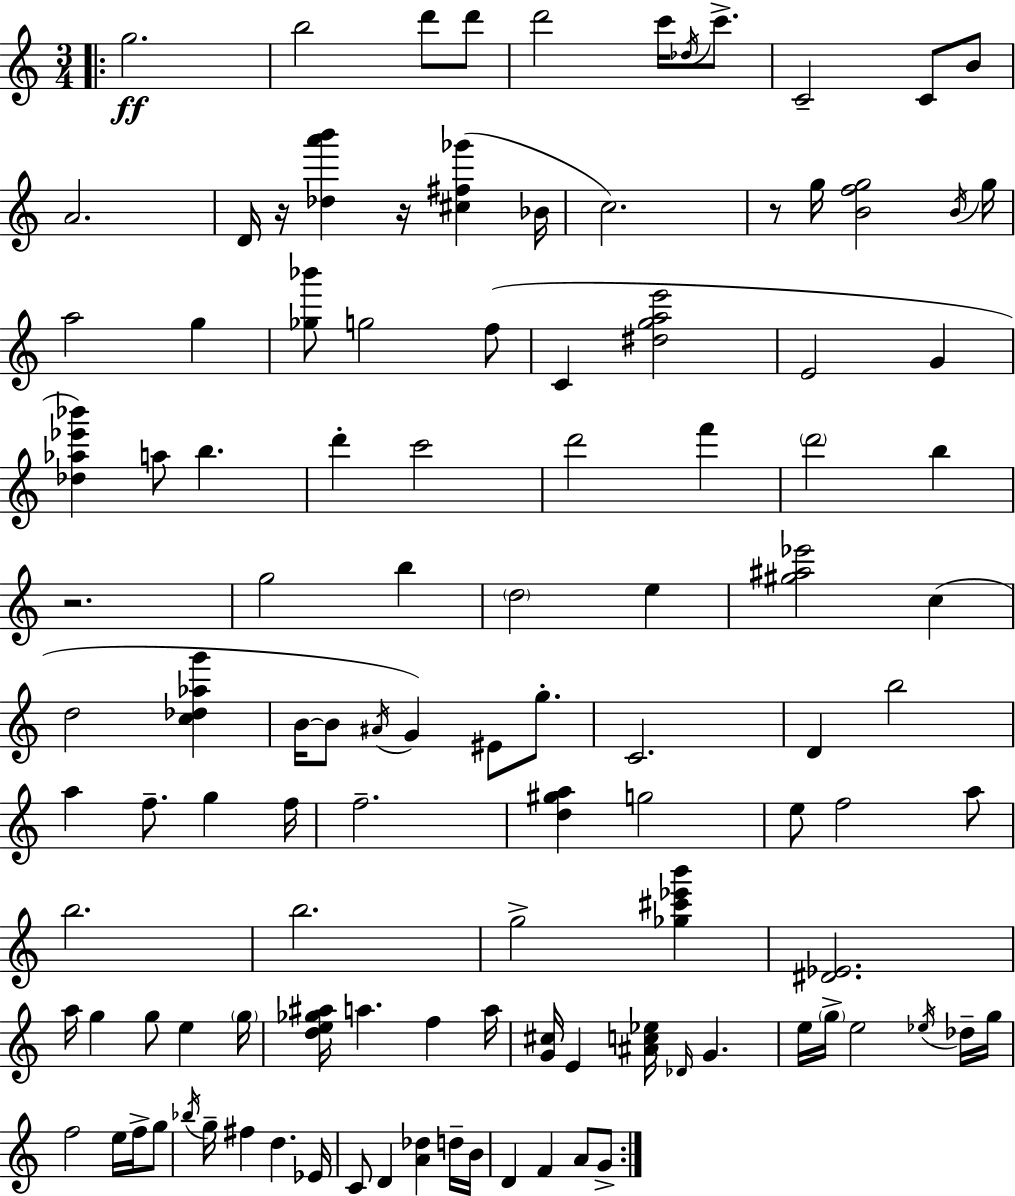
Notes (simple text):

G5/h. B5/h D6/e D6/e D6/h C6/s {Db5/s} C6/e. C4/h C4/e B4/e A4/h. D4/s R/s [Db5,A6,B6]/q R/s [C#5,F#5,Gb6]/q Bb4/s C5/h. R/e G5/s [B4,F5,G5]/h {B4/s} G5/s A5/h G5/q [Gb5,Bb6]/e G5/h F5/e C4/q [D#5,G5,A5,E6]/h E4/h G4/q [Db5,Ab5,Eb6,Bb6]/q A5/e B5/q. D6/q C6/h D6/h F6/q D6/h B5/q R/h. G5/h B5/q D5/h E5/q [G#5,A#5,Eb6]/h C5/q D5/h [C5,Db5,Ab5,G6]/q B4/s B4/e {A#4/s} G4/q E#4/e G5/e. C4/h. D4/q B5/h A5/q F5/e. G5/q F5/s F5/h. [D5,G#5,A5]/q G5/h E5/e F5/h A5/e B5/h. B5/h. G5/h [Gb5,C#6,Eb6,B6]/q [D#4,Eb4]/h. A5/s G5/q G5/e E5/q G5/s [D5,E5,Gb5,A#5]/s A5/q. F5/q A5/s [G4,C#5]/s E4/q [A#4,C5,Eb5]/s {Db4/s} G4/q. E5/s G5/s E5/h {Eb5/s} Db5/s G5/s F5/h E5/s F5/s G5/e {Bb5/s} G5/s F#5/q D5/q. Eb4/s C4/e D4/q [A4,Db5]/q D5/s B4/s D4/q F4/q A4/e G4/e